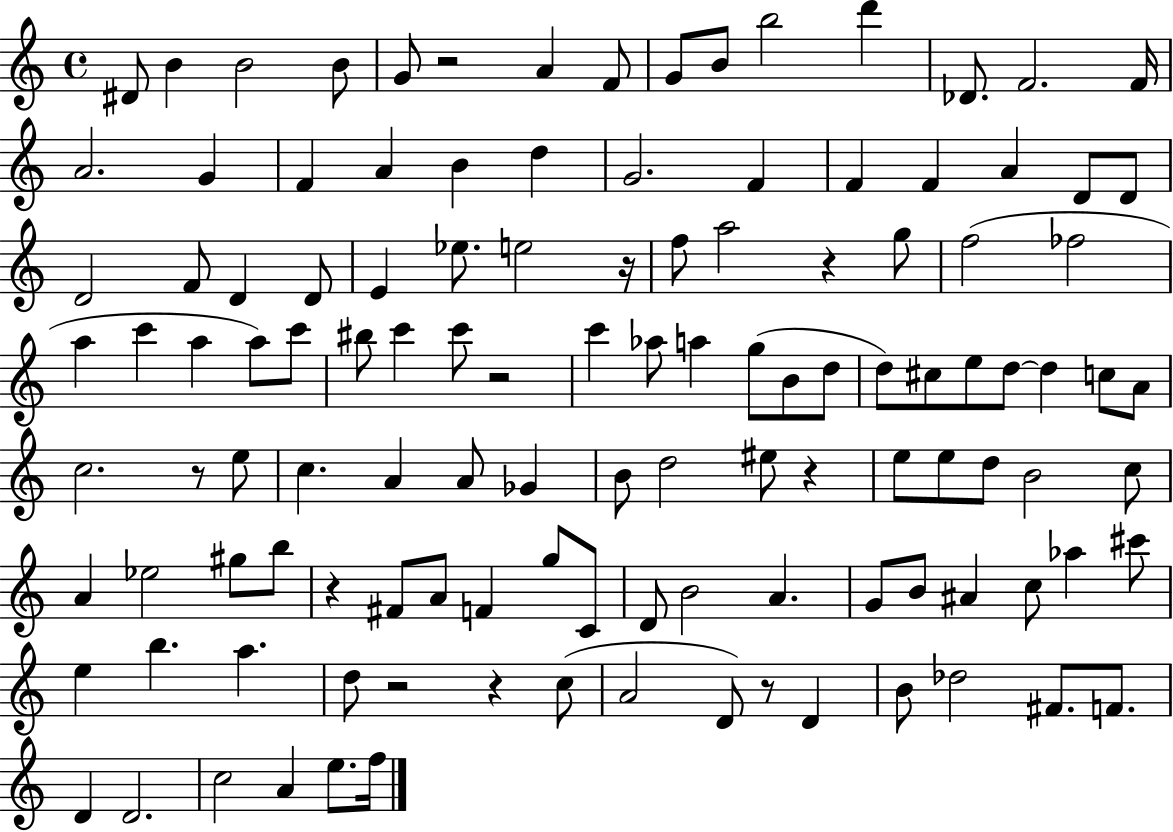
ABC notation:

X:1
T:
M:C
L:1/8
K:C
^D B2 B4 B | G z4 A2 F | G B b4 d'2 | _D3/2 F6 F/2 |
A6 G2 | F2 A2 B2 d2 | G6 F2 | F2 F2 A2 D D |
D4 F D2 D | E2 _e3/2 =e4 z/2 | f a4 z2 g | (f4 _f4 |
a2 c'2 a2 a) c' | ^b c'2 c' z4 | c'2 _a =a2 (g B d | d) ^c e d- d2 =c A |
c6 z e | c3 A2 A _G2 | B d4 ^e z2 | e e d B4 c |
A2 _e4 ^g b | z2 ^F A =F2 g C | D B4 A3 | G B ^A2 c _a2 ^c' |
e2 b3 a3 | d z4 z2 (c | A4 D) z D2 | B _d4 ^F3/2 =F3/2 |
D2 D6 | c4 A2 e3/2 f/2 |]